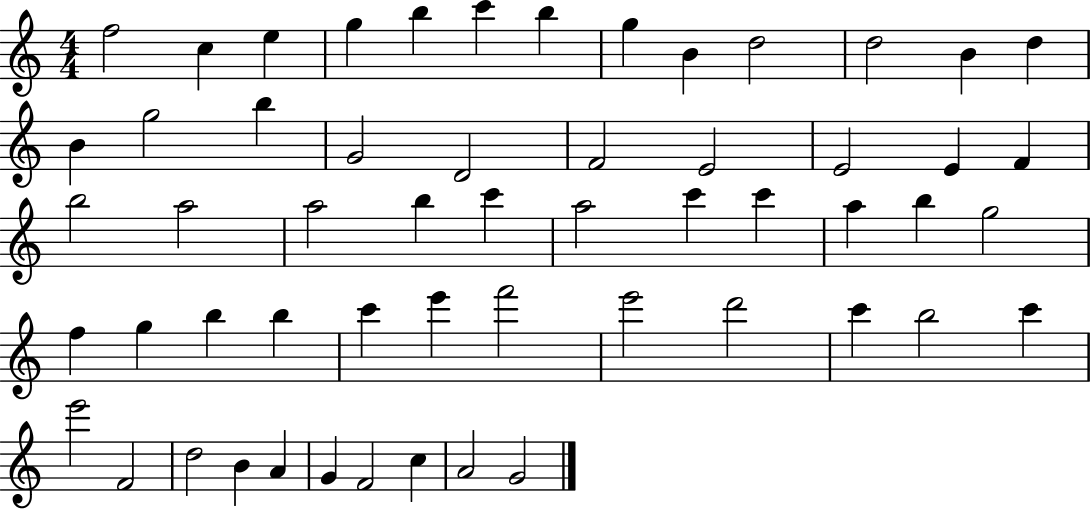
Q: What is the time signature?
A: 4/4